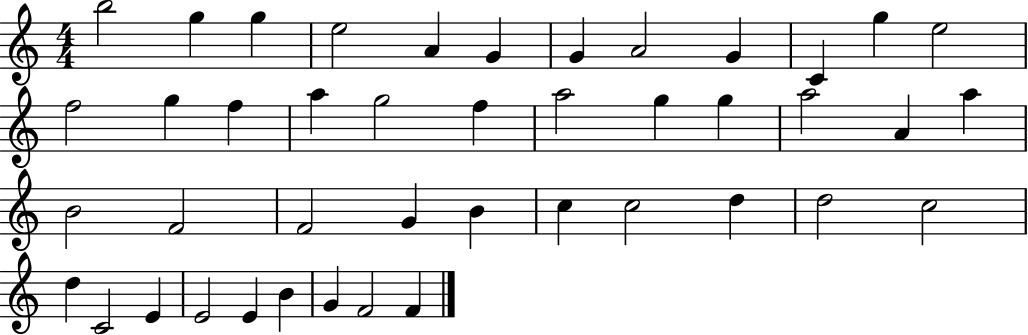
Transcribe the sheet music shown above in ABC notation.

X:1
T:
M:4/4
L:1/8
K:C
b4 g2 g2 | e4 A2 G2 | G2 A4 G2 | C2 g2 e4 |
f4 g2 f2 | a2 g4 f2 | a4 g2 g2 | a4 A2 a2 |
B4 F4 | F4 G2 B2 | c2 c4 d2 | d4 c4 |
d2 C4 E2 | E4 E2 B2 | G2 F4 F2 |]